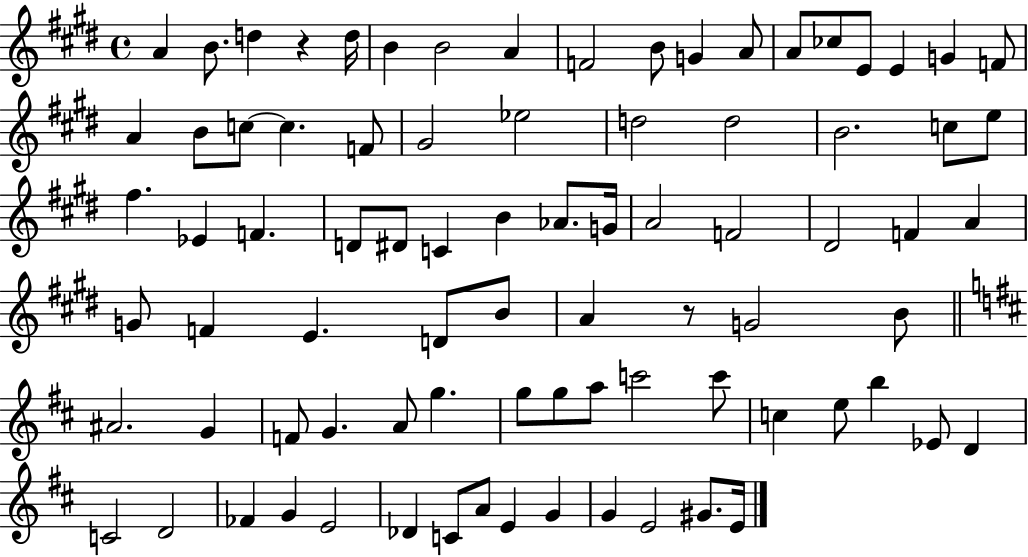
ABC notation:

X:1
T:
M:C
L:1/8
K:E
A2 B3/2 =d2 z2 =d/2 | B2 B4 A2 | =F4 B =G2 A | A _c E E2 =G2 =F |
A2 B =c- =c3 =F | G4 _e4 | =d4 =d4 | B6 =c e |
f3 _E2 =F3 | =D ^D =C2 B2 _A3/2 =G/2 | A4 =F4 | D4 =F2 A2 |
=G =F2 E3 =D B | A2 z =G4 B ||
K:D
^A6 G2 | =F G3 A g3 | g g a =c'4 =c' | =c2 e b2 _E D2 |
=C4 D4 | _F2 G2 E4 | _D2 =C A E2 G2 | G2 E4 ^G3/2 E/2 |]